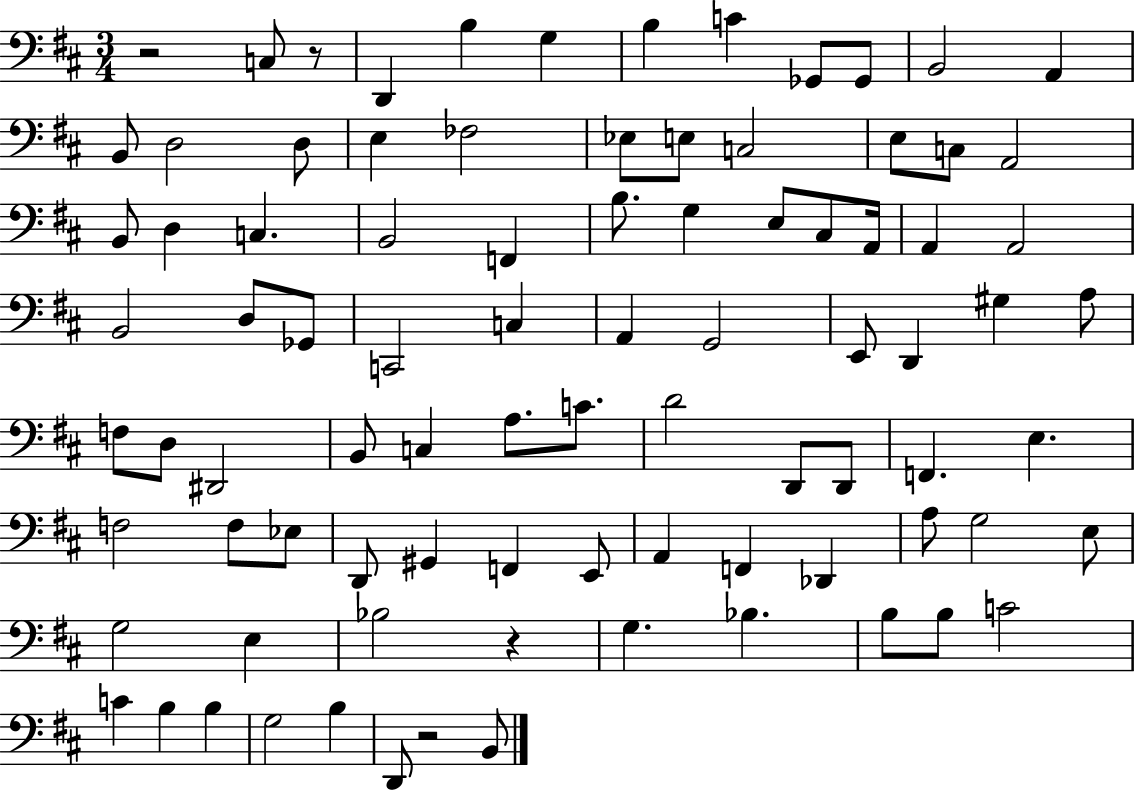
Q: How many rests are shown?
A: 4